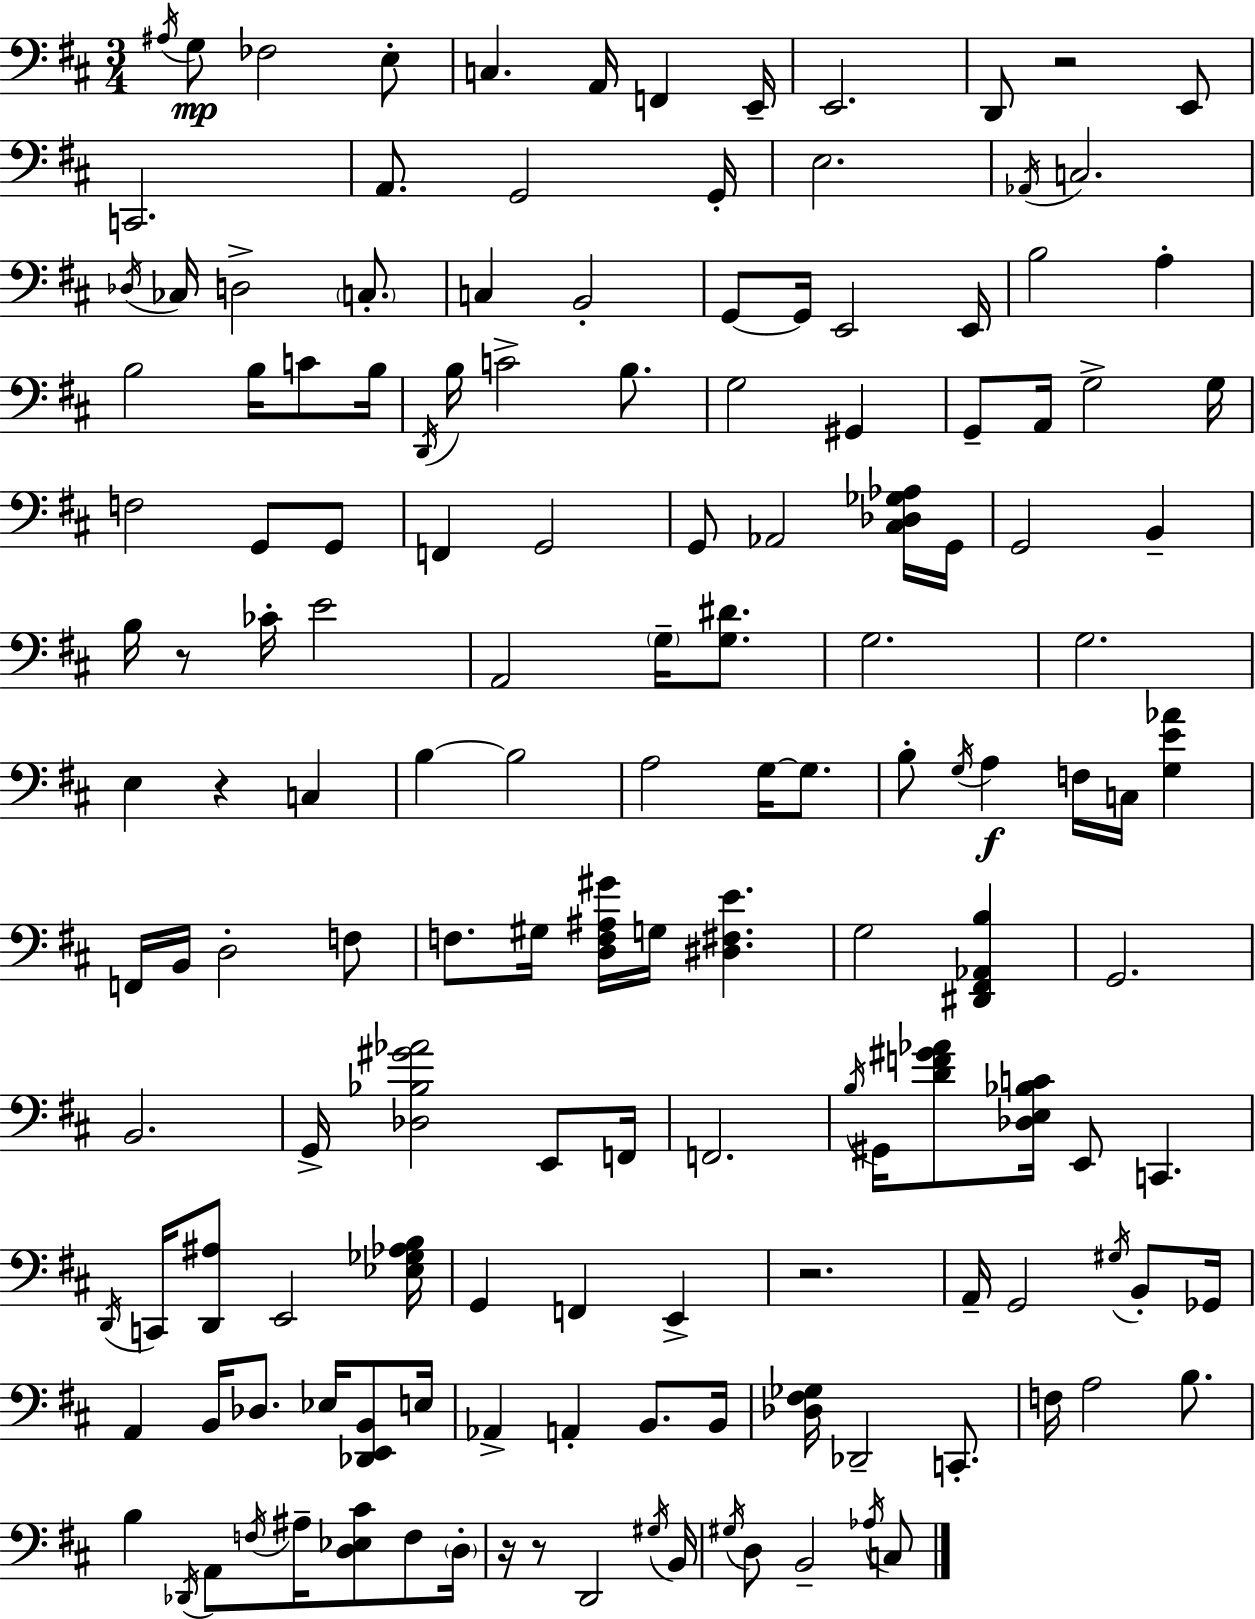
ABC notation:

X:1
T:
M:3/4
L:1/8
K:D clef=bass
{/^A,/2} !mp!G, _F,4 .E, | =C,3 A,,/2 =F,,2 !tenuto!E,,/2 | E,,6 | D,, z4 E,, |
=C,,6 | A,,3/2 G,,4 .G,,/2 | E,6 | {/_A,,/2} =C,6 |
{/_D,/2} _C,/2 !accent!=D,4 .=C,3/2 | =C,2 .B,,4 | G,,- G,,/2 E,,4 E,,/2 | B,4 .A,2 |
B,4 B,/2 =C B,/2 | {/D,,/2} B,/2 !accent!=C4 B,3/2 | G,4 ^G,,2 | !tenuto!G,, A,,/2 !accent!G,4 G,/2 |
=F,4 G,, G,, | =F,,2 G,,4 | G,, _A,,4 [C,_D,_G,_A,]/2 =G,,/2 | G,,4 !tenuto!B,,2 |
B,/2 z ._C/2 E4 | A,,4 !tenuto!G,/2 [G,^D]3/2 | G,6 | G,6 |
E,2 z2 =C,2 | B,2- B,4 | A,4 G,/2- G,3/2 | .B, {/G,/2} !f!A,2 =F,/2 =C,/2 [G,E_A]2 |
=F,,/2 B,,/2 .D,4 =F, | =F,3/2 ^G,/2 [D,=F,^A,^G]/2 =G,/2 [^D,^F,E]3 | G,4 [^D,,F,,_A,,B,]2 | G,,6 |
B,,6 | !accent!G,,/2 [_D,_B,^G_A]4 E,, =F,,/2 | =F,,6 | {/B,/2} ^G,,/2 [D=F^G_A] [_D,E,_B,=C]/2 E,, =C,,3 |
{/D,,/2} =C,,/2 [D,,^A,] E,,4 [_E,_G,_A,B,]/2 | G,,2 =F,,2 !accent!E,,2 | z6 | !tenuto!A,,/2 G,,4 {/^G,/2} .B,, _G,,/2 |
A,,2 B,,/2 _D,3/2 _E,/2 [_D,,=E,,B,,] =E,/2 | !accent!_A,,2 .=A,,2 B,,3/2 B,,/2 | [_D,F,_G,]/2 !tenuto!_D,,4 .=C,,3/2 | =F,/2 A,4 B,3/2 |
B,2 {/_D,,/2} A,, {/=F,/2} !tenuto!^A,/2 [=D,_E,C] =F, .=D,/2 | z/2 z D,,4 {/^G,/2} B,,/2 | {/^G,/2} D, !tenuto!B,,4 {/_A,/2} =C, |]